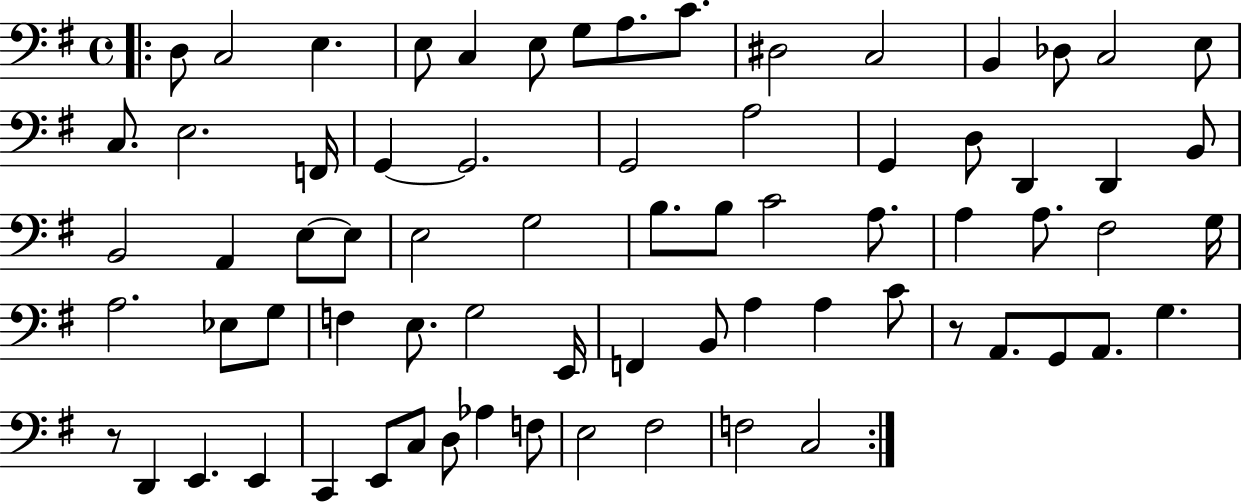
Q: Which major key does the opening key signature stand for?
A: G major